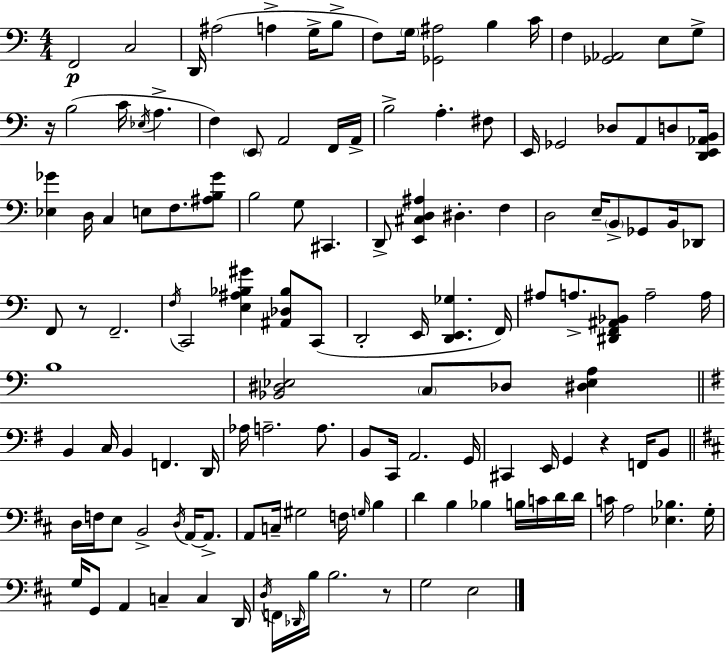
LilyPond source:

{
  \clef bass
  \numericTimeSignature
  \time 4/4
  \key c \major
  f,2\p c2 | d,16 ais2( a4-> g16-> b8-> | f8) \parenthesize g16 <ges, ais>2 b4 c'16 | f4 <ges, aes,>2 e8 g8-> | \break r16 b2( c'16 \acciaccatura { ees16 } a4.-> | f4) \parenthesize e,8 a,2 f,16 a,16-> | b2-> a4.-. fis8 | e,16 ges,2 des8 a,8 d8 <d, e, aes, b,>16 | \break <ees ges'>4 d16 c4 e8 f8. <ais b ges'>8 | b2 g8 cis,4. | d,8-> <e, cis d ais>4 dis4.-. f4 | d2 e16-- \parenthesize b,8-> ges,8 b,16 des,8 | \break f,8 r8 f,2.-- | \acciaccatura { f16 } c,2 <e ais bes gis'>4 <ais, des bes>8 c,8( | d,2-. e,16 <d, e, ges>4. f,16) | ais8 a8.-> <dis, f, ais, bes,>8 a2-- a16 | \break b1 | <bes, dis ees>2 \parenthesize c8 des8 <dis ees a>4 | \bar "||" \break \key g \major b,4 c16 b,4 f,4. d,16 | aes16 a2.-- a8. | b,8 c,16 a,2. g,16 | cis,4 e,16 g,4 r4 f,16 b,8 | \break \bar "||" \break \key d \major d16 f16 e8 b,2-> \acciaccatura { d16 } a,16~ a,8.-> | a,8 c16-- gis2 f16 \grace { g16 } b4 | d'4 b4 bes4 b16 c'16 d'16 d'16 | c'16 a2 <ees bes>4. g16-. | \break g16 g,8 a,4 c4-- c4 d,16 | \acciaccatura { d16 } f,16 \grace { des,16 } b16 b2. r8 | g2 e2 | \bar "|."
}